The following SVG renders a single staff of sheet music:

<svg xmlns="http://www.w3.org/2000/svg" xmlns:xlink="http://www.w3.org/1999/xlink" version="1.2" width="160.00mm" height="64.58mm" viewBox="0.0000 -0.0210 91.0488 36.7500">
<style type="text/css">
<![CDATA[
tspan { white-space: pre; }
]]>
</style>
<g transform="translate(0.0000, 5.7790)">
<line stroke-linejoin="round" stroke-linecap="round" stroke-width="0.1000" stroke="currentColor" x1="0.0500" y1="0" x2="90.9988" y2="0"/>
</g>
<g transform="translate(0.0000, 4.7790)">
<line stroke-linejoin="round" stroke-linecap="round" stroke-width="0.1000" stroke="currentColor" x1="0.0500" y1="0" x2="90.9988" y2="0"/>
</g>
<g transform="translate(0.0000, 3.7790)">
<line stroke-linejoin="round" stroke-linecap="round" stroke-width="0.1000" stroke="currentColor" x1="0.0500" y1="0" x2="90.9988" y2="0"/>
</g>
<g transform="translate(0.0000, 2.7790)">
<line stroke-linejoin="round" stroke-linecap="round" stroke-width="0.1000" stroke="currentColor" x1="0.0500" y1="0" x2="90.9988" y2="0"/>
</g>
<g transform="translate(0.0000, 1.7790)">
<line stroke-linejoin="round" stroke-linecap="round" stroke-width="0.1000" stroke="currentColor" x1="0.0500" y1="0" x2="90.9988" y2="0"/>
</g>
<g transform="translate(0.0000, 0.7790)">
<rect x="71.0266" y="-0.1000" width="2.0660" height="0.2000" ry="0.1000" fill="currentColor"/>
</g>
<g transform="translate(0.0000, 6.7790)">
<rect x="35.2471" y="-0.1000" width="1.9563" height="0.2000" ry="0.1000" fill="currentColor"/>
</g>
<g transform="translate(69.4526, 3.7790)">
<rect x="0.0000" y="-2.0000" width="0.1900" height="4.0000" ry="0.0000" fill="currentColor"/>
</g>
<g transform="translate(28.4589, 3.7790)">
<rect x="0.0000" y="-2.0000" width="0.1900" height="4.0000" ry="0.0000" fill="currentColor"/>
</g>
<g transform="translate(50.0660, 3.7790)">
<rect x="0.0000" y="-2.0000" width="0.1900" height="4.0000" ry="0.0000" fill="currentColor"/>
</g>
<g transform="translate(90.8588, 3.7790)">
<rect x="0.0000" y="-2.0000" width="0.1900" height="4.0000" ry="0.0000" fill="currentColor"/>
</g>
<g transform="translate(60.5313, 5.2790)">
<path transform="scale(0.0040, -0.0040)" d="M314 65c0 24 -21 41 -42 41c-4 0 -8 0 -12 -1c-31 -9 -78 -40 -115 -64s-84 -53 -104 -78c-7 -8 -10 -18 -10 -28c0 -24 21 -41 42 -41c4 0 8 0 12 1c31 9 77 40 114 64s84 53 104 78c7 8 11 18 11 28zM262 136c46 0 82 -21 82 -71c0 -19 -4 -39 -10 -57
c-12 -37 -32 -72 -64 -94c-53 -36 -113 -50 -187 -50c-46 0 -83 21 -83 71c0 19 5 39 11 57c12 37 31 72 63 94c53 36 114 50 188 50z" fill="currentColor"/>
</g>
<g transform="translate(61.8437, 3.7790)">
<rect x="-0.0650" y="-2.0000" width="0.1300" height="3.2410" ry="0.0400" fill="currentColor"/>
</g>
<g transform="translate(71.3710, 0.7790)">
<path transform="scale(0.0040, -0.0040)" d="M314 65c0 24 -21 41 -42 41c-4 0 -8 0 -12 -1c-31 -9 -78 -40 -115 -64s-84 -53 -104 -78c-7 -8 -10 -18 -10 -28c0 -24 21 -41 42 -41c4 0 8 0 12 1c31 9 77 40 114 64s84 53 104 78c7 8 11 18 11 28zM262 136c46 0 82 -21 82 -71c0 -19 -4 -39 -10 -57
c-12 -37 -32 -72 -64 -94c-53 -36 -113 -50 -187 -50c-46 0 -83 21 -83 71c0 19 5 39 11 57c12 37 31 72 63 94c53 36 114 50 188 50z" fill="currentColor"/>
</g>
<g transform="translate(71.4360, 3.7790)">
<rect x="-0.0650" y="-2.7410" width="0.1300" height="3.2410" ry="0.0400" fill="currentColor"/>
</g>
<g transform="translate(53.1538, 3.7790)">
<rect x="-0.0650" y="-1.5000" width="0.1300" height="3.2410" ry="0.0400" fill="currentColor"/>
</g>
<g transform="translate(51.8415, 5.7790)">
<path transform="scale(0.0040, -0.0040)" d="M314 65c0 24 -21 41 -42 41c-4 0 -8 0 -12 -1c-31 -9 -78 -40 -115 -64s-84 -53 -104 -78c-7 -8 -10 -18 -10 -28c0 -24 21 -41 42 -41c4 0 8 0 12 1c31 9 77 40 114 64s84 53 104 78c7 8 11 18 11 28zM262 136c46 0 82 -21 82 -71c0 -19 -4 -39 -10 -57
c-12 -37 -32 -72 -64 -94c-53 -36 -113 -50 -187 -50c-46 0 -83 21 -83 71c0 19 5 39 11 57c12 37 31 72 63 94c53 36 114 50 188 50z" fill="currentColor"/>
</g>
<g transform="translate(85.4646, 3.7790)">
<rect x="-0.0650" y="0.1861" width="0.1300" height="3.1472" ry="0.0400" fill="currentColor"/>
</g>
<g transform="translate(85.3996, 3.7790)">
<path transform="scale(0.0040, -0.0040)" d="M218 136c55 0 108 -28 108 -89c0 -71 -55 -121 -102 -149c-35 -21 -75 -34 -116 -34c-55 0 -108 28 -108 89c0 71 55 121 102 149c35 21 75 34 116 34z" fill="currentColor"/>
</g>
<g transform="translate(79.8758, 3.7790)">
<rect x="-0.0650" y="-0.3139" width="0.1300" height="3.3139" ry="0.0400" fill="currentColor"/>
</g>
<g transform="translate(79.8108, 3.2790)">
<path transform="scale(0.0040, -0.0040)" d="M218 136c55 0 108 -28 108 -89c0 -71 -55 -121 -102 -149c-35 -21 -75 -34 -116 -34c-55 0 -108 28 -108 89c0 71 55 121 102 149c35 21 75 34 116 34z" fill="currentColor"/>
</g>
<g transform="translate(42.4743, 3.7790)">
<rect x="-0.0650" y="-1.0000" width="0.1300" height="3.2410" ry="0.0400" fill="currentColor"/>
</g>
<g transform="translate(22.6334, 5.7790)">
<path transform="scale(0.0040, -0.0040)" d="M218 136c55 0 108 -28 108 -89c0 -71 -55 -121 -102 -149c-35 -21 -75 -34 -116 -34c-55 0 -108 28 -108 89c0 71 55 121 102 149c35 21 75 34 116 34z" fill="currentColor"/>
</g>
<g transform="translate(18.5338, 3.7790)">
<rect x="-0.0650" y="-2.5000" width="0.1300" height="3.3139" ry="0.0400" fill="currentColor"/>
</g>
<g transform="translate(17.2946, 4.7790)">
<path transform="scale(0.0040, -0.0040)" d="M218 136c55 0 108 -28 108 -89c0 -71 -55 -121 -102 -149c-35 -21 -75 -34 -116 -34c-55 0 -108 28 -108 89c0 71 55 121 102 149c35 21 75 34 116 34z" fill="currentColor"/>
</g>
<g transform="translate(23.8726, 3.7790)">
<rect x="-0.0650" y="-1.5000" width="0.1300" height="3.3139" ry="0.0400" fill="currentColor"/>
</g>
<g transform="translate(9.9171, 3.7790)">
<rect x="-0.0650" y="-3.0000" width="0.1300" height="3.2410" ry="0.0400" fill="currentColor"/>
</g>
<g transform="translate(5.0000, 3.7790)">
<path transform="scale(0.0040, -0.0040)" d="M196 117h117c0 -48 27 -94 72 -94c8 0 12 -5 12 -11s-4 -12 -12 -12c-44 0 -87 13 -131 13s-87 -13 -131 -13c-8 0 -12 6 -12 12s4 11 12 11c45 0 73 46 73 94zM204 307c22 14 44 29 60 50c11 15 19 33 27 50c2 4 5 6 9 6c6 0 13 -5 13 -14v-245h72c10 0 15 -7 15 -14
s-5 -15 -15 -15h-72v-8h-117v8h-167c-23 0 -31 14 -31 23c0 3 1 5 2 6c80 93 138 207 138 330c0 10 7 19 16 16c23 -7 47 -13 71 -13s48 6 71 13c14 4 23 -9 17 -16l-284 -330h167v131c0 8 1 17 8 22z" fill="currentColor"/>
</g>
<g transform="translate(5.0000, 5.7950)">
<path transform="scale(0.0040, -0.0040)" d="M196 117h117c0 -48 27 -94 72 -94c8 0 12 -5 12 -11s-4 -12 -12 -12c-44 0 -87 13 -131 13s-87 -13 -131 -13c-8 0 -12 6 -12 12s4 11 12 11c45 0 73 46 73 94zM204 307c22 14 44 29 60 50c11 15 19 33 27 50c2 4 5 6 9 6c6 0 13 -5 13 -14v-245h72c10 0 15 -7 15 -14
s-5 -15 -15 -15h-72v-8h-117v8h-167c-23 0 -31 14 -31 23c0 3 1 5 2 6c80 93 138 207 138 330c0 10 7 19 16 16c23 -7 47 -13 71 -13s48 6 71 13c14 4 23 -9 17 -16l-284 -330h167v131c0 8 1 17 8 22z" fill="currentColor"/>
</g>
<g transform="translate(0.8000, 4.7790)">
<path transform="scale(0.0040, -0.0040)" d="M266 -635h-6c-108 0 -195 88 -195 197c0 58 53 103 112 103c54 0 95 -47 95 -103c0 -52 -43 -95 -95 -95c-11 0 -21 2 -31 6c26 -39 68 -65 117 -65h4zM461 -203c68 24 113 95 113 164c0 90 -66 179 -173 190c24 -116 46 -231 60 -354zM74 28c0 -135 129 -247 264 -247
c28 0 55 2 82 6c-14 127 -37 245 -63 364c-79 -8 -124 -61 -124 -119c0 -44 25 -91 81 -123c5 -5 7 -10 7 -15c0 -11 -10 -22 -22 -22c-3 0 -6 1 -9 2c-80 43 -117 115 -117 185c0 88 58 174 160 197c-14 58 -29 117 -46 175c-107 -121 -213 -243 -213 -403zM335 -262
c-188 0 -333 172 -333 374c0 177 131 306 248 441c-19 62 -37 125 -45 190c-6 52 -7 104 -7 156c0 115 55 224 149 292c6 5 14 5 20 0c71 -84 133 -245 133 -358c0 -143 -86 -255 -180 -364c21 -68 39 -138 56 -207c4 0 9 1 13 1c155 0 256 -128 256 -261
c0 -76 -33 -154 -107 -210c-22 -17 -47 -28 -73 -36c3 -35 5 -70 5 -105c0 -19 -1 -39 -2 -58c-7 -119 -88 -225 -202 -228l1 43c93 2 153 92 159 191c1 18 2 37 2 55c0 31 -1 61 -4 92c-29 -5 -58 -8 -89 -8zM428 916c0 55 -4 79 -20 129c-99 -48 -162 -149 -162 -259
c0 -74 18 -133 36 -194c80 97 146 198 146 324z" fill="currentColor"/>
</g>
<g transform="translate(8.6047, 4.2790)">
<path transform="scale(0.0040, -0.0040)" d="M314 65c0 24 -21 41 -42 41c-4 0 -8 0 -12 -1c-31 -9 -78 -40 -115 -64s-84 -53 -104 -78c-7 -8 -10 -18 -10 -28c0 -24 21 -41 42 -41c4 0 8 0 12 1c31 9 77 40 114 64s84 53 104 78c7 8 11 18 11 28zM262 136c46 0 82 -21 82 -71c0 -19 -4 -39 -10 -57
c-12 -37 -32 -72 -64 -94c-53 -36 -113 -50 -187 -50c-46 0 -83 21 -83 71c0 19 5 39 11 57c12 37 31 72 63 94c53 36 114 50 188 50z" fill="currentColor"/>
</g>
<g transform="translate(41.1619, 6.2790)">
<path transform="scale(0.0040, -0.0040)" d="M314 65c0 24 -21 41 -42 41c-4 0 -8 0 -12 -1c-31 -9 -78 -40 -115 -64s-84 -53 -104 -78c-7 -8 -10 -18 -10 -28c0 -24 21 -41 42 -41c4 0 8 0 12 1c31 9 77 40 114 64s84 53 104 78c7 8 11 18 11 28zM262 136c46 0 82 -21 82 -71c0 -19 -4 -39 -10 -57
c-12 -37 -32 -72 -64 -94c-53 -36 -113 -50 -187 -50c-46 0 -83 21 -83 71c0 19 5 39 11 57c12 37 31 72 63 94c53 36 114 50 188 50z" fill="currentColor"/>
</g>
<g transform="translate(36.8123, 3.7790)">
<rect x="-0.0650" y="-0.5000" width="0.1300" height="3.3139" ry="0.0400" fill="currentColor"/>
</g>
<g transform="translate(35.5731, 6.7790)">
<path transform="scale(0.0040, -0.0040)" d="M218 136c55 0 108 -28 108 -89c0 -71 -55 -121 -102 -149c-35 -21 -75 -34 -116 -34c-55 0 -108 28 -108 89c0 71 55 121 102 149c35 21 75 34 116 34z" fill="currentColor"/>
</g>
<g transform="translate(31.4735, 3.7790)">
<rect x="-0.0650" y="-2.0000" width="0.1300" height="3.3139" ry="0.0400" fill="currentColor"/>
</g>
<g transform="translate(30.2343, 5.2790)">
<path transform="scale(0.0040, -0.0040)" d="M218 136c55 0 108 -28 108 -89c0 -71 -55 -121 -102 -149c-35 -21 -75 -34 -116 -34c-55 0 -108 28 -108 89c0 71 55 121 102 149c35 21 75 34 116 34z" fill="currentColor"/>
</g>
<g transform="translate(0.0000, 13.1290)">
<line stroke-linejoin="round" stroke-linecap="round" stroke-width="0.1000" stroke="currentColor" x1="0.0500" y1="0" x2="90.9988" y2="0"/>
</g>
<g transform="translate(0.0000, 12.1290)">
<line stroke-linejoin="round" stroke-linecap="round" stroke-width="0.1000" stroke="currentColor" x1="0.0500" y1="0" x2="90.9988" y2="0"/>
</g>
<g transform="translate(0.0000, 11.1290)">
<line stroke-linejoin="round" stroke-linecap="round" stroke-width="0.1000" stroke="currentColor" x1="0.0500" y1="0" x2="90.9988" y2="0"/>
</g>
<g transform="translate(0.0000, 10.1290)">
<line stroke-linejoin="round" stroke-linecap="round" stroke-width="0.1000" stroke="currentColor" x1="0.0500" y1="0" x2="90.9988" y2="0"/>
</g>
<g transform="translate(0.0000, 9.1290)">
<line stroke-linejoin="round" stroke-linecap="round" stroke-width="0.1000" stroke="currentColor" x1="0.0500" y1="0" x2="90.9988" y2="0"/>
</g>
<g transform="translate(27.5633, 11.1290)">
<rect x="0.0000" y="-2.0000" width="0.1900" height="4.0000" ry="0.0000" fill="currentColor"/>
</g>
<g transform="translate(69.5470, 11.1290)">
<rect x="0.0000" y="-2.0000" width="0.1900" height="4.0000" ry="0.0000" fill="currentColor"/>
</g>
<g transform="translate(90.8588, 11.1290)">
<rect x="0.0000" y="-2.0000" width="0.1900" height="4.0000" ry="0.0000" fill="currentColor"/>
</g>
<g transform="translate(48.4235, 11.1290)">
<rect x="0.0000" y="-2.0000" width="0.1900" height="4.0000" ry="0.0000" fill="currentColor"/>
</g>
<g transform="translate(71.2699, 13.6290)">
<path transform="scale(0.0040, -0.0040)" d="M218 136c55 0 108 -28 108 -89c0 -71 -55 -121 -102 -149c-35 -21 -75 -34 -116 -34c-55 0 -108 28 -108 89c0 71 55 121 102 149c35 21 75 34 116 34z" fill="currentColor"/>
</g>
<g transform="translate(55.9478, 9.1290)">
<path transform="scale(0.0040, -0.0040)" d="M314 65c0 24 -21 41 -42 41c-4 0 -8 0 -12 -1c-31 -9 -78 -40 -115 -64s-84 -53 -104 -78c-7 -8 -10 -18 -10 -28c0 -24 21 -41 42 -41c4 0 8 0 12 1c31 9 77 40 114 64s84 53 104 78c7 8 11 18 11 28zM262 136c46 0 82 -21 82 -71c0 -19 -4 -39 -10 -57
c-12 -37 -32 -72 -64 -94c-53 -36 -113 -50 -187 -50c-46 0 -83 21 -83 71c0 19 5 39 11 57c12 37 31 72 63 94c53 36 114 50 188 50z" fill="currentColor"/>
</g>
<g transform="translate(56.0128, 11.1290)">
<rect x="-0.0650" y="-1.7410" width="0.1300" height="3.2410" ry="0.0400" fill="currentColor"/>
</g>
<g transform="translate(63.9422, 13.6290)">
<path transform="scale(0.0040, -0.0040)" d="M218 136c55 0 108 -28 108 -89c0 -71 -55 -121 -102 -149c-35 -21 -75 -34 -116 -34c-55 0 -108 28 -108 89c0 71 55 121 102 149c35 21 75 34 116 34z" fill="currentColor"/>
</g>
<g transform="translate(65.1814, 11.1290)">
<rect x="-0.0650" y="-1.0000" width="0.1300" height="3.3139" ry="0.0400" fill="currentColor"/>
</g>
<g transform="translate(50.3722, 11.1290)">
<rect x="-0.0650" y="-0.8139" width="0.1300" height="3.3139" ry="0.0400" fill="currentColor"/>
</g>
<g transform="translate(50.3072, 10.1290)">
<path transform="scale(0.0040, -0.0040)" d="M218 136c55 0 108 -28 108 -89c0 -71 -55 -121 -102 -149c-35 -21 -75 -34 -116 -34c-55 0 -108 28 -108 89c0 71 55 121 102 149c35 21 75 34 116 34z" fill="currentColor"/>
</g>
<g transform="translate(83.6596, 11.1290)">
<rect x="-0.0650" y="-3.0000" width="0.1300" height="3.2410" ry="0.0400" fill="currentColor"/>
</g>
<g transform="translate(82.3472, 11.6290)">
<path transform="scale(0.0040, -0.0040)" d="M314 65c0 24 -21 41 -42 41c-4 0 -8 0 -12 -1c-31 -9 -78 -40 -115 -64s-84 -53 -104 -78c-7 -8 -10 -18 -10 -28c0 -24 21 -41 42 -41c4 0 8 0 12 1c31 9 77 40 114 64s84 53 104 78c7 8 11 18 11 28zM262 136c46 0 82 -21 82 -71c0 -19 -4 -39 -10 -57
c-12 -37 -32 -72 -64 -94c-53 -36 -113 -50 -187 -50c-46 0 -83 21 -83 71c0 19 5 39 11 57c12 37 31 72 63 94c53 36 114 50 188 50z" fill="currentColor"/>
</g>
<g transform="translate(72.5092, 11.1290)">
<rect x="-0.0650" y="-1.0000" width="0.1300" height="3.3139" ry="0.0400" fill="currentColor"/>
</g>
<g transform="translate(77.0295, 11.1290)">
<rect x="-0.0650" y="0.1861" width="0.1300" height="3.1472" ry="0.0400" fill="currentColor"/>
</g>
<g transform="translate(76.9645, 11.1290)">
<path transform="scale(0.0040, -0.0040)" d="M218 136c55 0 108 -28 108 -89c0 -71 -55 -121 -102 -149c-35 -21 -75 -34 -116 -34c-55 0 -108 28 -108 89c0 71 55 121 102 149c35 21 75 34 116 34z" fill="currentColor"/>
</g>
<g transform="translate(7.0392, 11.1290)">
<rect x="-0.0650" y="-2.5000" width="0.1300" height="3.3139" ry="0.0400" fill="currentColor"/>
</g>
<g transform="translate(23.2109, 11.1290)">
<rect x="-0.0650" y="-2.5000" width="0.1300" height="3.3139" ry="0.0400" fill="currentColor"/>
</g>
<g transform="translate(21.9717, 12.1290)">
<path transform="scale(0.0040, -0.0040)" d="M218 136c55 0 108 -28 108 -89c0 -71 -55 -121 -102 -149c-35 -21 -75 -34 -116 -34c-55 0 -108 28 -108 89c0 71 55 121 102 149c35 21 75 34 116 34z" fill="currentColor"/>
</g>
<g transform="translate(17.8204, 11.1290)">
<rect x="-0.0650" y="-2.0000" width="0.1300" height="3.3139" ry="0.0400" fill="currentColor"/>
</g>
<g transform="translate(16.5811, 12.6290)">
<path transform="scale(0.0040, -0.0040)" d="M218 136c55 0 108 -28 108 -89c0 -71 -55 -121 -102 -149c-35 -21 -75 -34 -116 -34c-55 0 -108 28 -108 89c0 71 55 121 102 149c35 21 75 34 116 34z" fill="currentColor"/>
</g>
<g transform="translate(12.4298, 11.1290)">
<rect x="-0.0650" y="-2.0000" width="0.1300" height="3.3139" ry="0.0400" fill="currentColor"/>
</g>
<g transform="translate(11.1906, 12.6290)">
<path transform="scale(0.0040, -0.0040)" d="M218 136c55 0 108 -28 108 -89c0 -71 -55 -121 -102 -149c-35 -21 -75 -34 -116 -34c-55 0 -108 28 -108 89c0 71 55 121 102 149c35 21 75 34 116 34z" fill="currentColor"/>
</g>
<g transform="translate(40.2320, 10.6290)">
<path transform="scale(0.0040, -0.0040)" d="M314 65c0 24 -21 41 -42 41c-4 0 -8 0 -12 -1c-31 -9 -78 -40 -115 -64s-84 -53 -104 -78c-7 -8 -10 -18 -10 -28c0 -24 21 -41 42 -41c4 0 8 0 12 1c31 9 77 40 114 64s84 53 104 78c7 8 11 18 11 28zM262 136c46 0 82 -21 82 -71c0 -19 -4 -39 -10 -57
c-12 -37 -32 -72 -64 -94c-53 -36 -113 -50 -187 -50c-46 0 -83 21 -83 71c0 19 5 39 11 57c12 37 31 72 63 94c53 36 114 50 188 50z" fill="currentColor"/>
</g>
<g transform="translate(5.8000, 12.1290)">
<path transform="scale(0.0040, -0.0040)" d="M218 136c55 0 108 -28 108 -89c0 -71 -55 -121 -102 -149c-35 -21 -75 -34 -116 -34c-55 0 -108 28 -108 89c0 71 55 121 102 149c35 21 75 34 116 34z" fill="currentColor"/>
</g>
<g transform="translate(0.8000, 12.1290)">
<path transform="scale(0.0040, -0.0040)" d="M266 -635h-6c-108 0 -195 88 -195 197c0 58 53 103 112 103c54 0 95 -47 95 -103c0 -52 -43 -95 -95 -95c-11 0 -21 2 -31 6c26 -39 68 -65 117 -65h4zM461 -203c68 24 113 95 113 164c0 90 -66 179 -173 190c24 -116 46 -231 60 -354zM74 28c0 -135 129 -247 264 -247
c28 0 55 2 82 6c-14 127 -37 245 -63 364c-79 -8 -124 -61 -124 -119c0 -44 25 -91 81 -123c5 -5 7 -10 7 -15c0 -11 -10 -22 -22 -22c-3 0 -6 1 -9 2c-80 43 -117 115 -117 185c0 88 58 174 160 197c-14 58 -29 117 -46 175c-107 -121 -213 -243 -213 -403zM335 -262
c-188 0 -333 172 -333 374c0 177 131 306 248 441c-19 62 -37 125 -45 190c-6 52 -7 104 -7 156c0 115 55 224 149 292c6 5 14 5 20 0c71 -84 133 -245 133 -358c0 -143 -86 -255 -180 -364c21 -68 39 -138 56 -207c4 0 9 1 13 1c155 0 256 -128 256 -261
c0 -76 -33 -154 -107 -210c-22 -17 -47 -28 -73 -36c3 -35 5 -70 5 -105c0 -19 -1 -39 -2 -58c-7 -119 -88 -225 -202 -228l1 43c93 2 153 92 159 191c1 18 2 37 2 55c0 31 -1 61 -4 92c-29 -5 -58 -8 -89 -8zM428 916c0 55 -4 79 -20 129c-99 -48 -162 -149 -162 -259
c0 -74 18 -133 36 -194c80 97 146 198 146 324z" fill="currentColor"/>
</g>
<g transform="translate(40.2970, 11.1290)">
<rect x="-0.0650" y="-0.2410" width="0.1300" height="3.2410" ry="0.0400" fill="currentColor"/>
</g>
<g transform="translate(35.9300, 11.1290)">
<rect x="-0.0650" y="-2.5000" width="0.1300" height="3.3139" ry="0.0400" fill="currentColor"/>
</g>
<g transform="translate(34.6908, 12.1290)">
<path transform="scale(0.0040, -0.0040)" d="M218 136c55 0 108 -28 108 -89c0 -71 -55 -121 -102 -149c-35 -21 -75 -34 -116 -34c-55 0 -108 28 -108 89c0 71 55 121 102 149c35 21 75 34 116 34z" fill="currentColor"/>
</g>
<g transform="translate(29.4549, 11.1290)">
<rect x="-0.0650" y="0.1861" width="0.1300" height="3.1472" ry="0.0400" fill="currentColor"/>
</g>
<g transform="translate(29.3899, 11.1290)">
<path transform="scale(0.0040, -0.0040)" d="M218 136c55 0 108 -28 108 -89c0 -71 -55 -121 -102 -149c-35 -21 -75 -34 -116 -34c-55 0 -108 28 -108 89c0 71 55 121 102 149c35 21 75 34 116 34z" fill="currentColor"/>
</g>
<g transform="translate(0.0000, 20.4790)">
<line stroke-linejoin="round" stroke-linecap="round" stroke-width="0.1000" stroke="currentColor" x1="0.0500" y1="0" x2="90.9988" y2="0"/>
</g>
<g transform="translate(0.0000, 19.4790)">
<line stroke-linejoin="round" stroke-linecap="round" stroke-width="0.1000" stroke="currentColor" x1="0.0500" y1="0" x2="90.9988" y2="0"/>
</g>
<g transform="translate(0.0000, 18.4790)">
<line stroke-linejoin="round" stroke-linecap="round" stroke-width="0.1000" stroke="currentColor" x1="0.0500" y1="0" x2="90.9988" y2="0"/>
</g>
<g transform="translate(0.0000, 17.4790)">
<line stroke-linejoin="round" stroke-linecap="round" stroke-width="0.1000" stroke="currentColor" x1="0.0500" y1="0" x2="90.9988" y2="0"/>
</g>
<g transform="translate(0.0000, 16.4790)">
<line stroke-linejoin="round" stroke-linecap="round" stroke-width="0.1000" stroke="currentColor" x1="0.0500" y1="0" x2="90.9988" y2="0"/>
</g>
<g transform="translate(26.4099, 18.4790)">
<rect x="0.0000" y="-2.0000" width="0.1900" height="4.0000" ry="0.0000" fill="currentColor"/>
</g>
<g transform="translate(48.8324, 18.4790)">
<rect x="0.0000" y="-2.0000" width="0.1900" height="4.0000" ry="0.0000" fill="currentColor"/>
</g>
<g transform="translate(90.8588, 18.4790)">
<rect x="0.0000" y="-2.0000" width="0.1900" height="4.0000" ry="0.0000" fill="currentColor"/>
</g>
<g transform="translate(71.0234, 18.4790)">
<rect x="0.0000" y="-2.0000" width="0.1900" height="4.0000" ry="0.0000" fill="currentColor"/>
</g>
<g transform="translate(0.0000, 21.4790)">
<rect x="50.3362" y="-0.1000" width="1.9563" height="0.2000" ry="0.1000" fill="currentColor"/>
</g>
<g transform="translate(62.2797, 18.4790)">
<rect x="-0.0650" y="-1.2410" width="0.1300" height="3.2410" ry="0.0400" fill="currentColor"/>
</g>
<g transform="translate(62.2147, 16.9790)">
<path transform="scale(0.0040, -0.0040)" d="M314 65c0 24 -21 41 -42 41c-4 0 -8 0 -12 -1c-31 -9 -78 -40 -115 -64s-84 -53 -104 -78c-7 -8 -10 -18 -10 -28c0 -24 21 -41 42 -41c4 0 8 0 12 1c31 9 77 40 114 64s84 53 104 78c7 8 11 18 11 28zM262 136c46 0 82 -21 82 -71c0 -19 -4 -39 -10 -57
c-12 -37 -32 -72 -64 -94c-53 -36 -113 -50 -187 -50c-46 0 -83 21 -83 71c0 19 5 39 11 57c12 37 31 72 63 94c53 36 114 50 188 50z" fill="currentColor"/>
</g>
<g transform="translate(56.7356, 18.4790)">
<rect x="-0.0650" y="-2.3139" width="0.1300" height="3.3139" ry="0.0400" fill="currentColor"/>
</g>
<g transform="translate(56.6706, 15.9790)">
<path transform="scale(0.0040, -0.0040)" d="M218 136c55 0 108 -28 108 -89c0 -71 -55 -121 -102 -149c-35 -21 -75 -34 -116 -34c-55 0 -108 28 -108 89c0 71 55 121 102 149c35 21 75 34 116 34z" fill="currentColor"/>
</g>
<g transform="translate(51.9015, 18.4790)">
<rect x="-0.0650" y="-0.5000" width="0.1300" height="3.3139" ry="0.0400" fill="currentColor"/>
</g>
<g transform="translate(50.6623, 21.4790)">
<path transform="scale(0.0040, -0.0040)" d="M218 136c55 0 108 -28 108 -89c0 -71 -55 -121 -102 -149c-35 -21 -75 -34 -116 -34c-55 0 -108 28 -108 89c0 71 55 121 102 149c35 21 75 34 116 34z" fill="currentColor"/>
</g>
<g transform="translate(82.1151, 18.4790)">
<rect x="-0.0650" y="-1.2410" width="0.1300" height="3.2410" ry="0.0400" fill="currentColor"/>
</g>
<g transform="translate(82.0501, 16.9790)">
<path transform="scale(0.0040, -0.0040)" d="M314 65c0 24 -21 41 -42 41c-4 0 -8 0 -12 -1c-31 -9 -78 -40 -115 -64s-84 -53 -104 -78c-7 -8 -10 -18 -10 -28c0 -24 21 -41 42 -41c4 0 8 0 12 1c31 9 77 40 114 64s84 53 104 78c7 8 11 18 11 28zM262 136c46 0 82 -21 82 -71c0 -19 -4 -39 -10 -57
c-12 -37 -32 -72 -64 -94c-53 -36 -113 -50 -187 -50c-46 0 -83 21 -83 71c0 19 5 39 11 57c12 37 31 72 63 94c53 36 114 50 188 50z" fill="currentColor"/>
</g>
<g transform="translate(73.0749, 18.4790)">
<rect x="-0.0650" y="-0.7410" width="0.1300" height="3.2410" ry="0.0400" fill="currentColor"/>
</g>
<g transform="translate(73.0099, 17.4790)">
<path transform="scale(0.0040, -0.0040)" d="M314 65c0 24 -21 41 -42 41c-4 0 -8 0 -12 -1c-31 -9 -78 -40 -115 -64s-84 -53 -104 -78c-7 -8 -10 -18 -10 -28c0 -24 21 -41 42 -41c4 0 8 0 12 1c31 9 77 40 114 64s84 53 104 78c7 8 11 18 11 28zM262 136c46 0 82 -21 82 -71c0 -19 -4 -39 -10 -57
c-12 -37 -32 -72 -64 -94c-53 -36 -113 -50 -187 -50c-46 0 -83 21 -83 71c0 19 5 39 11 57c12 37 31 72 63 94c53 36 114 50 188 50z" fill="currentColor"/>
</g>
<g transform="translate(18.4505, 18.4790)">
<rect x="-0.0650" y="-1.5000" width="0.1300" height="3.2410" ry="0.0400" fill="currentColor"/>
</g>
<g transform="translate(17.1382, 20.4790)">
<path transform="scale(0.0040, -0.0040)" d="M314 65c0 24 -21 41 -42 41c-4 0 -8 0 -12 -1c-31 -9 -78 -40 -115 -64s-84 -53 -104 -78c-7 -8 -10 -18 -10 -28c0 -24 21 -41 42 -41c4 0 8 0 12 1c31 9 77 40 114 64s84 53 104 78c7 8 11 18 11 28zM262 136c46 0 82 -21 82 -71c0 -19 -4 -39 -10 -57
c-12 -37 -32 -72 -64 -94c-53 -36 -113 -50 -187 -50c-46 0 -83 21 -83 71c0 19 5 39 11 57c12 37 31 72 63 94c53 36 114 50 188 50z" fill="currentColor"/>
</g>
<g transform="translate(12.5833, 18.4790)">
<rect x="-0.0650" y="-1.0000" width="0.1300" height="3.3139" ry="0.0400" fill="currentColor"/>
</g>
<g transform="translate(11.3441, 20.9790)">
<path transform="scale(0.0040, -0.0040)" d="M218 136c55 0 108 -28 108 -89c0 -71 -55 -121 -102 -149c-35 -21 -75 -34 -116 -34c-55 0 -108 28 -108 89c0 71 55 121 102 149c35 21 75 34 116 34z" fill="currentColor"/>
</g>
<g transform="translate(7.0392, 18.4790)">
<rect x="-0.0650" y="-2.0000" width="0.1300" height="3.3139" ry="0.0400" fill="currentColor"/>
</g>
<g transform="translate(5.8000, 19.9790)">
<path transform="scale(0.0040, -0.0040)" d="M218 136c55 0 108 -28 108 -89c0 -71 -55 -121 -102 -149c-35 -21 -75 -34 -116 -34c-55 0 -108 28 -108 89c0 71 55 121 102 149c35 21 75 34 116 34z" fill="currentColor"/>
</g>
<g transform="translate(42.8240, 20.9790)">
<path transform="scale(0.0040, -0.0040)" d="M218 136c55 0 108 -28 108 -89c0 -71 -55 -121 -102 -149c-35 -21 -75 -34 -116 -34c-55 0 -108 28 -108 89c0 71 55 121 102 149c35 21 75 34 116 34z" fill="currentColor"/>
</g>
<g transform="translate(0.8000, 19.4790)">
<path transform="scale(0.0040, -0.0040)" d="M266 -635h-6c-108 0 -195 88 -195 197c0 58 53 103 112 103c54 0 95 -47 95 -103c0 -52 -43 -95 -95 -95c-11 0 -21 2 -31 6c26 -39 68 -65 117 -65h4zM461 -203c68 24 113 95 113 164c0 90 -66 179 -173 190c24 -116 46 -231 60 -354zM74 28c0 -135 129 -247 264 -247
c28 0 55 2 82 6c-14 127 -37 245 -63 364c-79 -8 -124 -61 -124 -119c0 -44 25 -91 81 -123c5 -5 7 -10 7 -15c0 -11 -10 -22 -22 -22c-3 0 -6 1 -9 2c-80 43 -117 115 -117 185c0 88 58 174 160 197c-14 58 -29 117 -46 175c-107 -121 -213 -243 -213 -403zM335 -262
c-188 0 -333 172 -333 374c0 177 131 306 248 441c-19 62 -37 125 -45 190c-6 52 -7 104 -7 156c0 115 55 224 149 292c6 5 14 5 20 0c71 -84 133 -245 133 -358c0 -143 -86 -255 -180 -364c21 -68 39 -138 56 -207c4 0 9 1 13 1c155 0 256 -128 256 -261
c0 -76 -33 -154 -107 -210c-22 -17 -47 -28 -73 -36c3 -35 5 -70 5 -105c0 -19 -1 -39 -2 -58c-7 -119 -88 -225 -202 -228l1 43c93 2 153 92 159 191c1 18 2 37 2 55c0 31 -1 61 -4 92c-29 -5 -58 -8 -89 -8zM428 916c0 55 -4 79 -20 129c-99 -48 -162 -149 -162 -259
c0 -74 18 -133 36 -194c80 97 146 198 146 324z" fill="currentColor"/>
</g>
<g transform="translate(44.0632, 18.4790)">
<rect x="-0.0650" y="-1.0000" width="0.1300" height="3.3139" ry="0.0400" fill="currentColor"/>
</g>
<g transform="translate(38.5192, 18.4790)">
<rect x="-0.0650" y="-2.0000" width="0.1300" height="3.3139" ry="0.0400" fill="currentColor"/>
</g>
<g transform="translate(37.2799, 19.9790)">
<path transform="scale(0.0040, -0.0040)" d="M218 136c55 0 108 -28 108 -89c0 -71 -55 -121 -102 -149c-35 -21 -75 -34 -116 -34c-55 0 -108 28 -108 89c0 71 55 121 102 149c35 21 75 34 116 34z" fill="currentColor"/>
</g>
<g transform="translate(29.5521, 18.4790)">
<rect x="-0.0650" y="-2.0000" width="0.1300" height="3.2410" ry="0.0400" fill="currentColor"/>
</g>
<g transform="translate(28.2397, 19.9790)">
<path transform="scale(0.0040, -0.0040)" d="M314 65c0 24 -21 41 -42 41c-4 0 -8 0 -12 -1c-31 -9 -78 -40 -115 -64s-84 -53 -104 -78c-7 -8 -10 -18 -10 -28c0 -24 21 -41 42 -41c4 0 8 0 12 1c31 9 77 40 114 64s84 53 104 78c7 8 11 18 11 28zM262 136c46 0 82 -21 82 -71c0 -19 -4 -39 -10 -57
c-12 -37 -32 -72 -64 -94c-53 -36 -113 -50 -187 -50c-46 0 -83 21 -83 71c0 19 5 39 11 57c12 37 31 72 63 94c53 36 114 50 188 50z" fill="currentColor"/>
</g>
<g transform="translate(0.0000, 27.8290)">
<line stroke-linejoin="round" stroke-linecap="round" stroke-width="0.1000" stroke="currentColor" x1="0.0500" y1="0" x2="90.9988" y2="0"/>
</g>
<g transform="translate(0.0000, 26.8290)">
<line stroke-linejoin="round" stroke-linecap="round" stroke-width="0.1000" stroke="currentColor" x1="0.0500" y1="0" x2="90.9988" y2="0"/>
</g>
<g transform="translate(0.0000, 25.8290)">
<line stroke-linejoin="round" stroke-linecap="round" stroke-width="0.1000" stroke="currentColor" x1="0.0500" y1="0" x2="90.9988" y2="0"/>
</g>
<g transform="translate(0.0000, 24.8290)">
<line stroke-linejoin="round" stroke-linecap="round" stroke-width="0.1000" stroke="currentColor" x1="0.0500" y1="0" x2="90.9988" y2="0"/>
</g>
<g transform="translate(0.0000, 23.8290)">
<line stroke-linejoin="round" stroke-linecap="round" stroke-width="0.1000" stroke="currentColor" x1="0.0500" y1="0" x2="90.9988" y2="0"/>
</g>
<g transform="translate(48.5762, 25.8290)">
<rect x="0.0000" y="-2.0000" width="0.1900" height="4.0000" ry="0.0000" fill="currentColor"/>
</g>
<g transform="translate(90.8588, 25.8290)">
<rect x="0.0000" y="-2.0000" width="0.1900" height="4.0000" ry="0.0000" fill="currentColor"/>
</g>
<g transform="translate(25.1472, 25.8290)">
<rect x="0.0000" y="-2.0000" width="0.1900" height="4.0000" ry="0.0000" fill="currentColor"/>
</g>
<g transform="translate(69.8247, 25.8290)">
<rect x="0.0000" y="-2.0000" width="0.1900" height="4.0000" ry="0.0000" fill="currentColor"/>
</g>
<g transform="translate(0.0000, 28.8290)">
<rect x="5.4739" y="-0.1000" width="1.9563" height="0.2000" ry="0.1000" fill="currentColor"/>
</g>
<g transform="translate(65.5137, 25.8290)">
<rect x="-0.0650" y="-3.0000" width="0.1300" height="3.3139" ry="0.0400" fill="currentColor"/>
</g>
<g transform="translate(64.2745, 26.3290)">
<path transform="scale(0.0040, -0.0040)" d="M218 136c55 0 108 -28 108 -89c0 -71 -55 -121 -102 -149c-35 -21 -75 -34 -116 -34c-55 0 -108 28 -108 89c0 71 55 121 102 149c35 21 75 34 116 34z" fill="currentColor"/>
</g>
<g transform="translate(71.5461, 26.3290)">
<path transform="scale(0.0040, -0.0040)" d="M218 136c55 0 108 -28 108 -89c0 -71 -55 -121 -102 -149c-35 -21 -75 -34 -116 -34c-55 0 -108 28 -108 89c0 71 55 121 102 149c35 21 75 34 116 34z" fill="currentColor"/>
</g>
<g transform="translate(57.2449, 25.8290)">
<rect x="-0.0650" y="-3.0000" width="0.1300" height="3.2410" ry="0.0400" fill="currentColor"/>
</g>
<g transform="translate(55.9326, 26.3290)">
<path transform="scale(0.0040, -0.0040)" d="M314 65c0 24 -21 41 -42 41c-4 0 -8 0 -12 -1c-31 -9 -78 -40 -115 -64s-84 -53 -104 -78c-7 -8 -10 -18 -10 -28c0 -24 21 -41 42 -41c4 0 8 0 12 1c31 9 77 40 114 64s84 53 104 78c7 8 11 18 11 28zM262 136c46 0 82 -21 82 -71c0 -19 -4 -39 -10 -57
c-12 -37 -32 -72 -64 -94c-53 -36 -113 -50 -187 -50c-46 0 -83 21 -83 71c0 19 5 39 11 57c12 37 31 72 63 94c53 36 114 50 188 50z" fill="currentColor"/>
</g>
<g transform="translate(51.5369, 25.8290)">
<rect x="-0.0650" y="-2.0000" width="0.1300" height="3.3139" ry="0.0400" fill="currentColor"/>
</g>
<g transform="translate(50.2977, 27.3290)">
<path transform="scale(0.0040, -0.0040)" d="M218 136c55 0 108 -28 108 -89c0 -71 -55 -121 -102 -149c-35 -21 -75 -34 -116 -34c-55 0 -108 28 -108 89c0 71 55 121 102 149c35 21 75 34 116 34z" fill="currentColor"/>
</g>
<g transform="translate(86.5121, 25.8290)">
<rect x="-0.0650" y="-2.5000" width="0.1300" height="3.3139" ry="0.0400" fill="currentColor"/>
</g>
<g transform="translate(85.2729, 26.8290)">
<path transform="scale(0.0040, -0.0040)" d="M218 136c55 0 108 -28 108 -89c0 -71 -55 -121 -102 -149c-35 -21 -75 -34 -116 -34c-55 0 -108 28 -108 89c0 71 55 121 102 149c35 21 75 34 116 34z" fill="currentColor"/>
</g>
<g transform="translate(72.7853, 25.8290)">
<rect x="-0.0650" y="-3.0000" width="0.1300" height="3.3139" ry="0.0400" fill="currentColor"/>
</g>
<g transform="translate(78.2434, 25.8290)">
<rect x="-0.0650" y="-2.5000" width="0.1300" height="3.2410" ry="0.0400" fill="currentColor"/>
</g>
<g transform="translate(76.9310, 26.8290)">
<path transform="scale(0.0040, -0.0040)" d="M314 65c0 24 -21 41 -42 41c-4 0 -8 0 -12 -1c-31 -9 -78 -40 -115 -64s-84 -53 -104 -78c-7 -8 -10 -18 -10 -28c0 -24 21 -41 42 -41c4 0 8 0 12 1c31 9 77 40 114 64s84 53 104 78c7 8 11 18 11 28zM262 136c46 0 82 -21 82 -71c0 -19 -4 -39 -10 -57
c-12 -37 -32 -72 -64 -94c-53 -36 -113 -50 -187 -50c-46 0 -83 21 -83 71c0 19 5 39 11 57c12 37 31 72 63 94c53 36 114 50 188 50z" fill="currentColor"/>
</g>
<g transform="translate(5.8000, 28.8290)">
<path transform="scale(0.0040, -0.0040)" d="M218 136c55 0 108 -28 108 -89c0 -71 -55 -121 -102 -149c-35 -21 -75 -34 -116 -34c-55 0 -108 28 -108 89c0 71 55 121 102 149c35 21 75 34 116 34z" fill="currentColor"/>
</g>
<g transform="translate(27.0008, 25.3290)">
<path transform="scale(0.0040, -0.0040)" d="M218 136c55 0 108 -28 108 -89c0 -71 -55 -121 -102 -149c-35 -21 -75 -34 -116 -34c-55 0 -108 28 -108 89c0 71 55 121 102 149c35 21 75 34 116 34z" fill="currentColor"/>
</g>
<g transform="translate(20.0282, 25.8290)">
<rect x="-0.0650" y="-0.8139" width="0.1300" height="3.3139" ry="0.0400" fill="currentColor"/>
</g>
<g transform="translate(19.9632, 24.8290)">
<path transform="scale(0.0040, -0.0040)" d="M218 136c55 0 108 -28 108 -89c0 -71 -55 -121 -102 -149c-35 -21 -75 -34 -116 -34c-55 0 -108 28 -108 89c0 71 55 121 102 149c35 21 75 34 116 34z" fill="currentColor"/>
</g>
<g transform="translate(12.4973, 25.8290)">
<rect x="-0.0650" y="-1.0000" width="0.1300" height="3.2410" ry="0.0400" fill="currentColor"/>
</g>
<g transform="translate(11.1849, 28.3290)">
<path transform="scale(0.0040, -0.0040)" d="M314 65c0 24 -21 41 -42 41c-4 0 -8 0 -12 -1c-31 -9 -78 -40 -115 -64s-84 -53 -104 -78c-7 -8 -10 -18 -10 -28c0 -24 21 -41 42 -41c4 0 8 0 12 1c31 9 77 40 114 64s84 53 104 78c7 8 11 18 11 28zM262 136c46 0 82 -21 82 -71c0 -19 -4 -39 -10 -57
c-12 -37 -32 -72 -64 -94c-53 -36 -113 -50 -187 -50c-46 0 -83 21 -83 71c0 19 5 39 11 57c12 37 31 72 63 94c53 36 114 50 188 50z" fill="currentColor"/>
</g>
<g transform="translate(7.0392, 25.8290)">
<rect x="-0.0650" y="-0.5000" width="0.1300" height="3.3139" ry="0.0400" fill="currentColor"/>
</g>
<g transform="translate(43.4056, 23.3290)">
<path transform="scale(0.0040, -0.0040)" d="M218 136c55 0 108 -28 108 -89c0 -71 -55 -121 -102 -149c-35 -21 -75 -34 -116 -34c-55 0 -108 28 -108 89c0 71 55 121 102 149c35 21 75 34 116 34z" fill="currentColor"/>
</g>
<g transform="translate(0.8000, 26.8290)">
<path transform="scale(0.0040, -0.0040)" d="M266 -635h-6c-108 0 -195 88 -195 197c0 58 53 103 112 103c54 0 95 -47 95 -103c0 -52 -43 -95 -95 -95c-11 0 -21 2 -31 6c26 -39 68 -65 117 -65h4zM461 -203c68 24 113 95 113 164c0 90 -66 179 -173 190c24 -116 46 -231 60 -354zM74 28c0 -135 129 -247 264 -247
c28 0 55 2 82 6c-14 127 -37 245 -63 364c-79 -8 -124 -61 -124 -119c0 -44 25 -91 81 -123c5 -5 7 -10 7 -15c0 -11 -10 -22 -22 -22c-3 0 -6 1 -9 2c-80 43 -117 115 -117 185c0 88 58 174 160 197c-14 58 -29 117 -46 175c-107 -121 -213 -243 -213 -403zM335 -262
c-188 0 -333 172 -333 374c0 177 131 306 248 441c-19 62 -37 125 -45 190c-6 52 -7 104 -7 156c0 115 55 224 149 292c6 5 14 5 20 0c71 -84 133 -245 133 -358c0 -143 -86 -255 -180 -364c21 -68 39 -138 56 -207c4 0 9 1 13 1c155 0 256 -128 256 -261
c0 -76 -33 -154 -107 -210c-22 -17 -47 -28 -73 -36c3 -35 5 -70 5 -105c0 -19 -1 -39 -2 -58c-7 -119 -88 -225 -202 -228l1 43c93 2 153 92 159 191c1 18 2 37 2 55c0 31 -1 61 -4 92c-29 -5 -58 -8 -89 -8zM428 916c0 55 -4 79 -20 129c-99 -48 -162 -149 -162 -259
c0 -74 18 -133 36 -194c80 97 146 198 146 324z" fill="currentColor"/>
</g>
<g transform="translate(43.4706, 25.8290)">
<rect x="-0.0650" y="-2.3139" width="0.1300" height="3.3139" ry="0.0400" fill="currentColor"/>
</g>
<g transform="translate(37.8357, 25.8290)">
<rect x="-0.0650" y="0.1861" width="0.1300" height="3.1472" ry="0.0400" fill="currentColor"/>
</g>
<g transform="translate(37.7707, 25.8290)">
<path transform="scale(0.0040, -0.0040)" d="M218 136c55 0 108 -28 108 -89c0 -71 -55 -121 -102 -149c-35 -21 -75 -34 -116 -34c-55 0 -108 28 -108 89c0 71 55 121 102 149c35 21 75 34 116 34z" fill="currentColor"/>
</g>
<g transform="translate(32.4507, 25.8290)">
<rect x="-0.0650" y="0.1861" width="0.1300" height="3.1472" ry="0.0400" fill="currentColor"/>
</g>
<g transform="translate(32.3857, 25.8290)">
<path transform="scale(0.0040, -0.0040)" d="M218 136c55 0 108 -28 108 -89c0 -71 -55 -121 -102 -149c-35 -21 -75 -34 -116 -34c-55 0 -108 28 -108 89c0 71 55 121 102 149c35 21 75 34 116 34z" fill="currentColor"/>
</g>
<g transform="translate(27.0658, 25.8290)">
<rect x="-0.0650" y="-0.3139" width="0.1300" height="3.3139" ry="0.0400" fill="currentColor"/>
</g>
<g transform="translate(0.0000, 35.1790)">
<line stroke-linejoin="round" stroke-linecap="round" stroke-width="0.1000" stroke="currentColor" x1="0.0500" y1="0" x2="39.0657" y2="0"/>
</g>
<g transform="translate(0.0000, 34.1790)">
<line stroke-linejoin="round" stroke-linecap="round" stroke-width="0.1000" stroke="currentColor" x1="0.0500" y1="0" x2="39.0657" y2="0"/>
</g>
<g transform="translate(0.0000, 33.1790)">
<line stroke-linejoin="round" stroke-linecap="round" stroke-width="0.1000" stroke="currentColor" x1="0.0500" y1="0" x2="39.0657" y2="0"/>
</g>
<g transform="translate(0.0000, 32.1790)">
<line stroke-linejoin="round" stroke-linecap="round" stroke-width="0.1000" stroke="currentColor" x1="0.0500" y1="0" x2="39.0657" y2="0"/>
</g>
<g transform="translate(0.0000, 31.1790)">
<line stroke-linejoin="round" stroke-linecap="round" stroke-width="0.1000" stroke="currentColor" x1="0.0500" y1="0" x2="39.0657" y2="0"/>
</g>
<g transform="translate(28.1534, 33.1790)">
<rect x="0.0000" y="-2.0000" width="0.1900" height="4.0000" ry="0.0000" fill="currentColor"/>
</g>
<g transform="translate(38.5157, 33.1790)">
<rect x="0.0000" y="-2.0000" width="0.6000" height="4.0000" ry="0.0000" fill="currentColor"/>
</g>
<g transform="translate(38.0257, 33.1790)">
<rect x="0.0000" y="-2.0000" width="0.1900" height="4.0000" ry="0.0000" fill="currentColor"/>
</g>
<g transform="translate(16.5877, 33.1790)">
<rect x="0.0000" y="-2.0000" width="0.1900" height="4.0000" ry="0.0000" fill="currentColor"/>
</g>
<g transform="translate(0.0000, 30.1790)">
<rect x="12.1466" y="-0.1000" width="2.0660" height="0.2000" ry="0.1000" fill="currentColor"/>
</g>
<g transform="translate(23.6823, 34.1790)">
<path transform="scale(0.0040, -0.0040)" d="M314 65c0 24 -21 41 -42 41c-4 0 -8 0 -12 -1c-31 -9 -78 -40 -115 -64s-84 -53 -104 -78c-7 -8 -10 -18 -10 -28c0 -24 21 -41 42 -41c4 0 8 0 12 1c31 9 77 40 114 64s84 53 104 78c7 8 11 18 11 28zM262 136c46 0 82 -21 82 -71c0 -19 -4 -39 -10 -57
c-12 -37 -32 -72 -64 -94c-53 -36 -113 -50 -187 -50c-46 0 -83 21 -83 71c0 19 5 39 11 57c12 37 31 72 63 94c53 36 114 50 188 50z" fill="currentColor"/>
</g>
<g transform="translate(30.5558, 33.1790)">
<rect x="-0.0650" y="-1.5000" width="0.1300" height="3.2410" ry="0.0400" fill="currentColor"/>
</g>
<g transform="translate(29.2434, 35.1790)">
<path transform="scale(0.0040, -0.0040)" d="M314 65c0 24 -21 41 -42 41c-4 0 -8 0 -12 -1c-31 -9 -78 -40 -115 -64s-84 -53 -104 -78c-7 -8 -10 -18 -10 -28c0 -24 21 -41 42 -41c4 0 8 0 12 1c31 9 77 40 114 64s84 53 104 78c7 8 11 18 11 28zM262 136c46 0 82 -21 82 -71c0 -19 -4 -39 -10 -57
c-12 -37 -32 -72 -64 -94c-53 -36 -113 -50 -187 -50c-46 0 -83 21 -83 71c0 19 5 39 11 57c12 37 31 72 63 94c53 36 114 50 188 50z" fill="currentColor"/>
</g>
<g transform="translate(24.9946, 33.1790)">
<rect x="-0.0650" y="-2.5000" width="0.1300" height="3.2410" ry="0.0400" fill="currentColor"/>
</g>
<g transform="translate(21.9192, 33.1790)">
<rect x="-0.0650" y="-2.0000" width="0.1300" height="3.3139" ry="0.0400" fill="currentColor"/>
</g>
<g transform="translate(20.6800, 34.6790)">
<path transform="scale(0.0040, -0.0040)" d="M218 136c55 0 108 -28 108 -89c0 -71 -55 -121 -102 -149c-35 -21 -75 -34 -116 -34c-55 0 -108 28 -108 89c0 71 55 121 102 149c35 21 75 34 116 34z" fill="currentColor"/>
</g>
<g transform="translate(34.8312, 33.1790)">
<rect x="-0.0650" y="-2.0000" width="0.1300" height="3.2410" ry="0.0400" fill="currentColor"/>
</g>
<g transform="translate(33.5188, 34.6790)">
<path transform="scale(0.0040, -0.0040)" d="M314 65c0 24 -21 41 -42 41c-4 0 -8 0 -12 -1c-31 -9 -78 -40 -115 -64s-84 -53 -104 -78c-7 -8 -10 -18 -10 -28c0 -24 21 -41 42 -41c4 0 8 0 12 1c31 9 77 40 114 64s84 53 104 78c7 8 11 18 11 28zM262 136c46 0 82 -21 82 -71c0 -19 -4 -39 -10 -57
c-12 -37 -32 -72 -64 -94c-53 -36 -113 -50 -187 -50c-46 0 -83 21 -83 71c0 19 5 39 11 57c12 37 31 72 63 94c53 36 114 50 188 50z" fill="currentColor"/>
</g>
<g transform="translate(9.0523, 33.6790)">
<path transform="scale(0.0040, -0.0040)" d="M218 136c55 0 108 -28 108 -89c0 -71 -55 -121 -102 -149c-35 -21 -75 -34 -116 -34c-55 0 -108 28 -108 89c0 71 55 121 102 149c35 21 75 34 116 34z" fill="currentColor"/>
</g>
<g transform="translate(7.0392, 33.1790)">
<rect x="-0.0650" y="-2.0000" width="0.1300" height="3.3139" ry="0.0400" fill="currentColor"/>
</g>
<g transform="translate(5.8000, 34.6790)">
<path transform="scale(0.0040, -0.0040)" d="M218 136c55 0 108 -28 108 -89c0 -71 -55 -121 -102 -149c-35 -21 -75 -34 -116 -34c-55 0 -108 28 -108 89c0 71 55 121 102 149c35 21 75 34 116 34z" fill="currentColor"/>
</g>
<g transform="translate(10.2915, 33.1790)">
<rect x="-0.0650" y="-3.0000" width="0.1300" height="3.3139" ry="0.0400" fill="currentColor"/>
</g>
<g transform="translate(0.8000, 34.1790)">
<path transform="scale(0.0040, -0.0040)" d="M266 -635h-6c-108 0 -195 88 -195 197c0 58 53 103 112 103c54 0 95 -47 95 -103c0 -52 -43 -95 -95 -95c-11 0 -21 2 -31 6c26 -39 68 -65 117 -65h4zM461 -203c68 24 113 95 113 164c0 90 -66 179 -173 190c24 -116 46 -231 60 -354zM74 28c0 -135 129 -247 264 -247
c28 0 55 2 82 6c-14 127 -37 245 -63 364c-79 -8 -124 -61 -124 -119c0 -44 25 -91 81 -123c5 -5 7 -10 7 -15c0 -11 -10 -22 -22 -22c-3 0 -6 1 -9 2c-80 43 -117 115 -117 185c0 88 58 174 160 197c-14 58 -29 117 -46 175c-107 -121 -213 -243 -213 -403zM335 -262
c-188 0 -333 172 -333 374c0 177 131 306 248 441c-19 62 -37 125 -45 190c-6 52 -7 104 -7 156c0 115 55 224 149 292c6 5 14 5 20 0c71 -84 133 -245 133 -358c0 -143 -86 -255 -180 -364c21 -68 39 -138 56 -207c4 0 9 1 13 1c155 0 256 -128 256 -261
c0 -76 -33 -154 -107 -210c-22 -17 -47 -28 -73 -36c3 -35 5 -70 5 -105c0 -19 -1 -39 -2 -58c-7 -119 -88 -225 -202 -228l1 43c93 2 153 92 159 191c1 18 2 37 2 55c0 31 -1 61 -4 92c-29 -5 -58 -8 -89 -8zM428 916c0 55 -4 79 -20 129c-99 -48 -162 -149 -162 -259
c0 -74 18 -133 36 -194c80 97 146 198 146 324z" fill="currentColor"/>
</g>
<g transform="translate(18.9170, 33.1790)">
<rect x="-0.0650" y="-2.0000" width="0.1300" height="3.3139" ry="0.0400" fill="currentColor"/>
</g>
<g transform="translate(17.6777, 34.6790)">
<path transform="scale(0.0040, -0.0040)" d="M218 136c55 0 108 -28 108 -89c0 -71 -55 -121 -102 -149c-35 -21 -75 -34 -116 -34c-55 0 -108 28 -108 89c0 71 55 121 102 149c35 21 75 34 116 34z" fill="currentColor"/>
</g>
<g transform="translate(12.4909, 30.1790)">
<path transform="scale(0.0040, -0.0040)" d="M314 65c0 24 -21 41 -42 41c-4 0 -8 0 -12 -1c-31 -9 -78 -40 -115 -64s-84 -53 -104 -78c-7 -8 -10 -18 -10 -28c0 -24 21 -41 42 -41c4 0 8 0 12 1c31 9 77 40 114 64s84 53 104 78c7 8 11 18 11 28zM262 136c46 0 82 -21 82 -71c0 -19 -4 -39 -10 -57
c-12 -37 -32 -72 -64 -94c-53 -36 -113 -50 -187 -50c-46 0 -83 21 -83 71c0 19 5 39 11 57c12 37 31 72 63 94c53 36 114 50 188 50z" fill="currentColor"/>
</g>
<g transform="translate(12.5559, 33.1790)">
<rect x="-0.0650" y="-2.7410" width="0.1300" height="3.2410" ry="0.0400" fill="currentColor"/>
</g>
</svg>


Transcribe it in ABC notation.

X:1
T:
M:4/4
L:1/8
K:C
A4 G2 E2 | F2 C2 D4 | E4 F4 | a4 c2 B2 |
G2 F2 F2 G2 | B2 G2 c4 | d2 f4 D2 | D2 B2 A4 |
F2 D2 E4 | F4 F2 D2 | C2 g2 e4 | d4 e4 |
C2 D4 d2 | c2 B2 B2 g2 | F2 A4 A2 | A2 G4 G2 |
F2 A2 a4 | F2 F2 G4 | E4 F4 |]